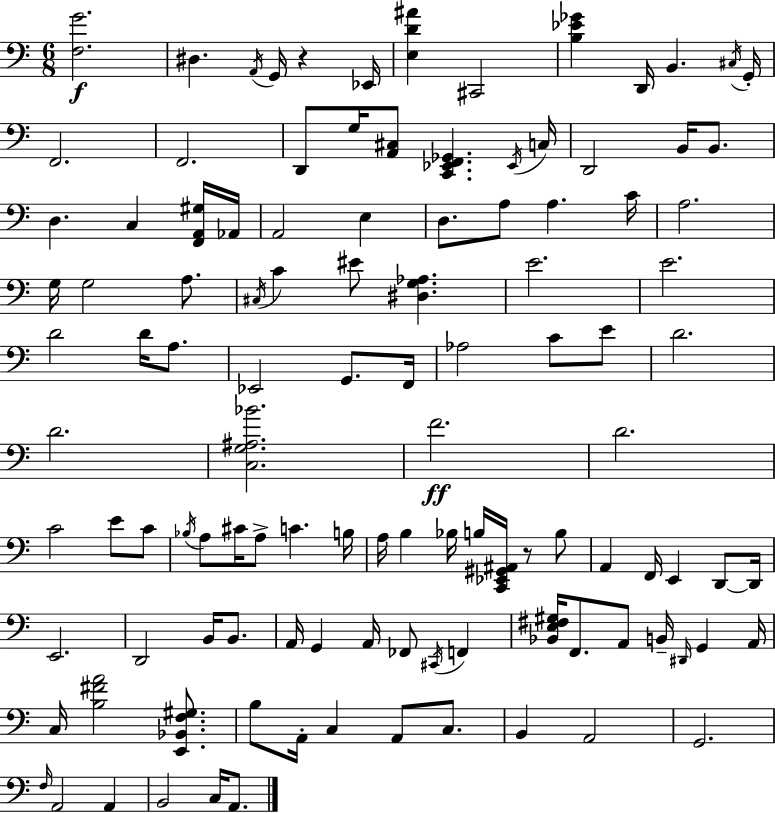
{
  \clef bass
  \numericTimeSignature
  \time 6/8
  \key a \minor
  <f g'>2.\f | dis4. \acciaccatura { a,16 } g,16 r4 ees,16 | <e d' ais'>4 cis,2 | <b ees' ges'>4 d,16 b,4. \acciaccatura { cis16 } g,16-. | \break f,2. | f,2. | d,8 g16 <a, cis>8 <c, ees, f, ges,>4. \acciaccatura { ees,16 } c16 | d,2 b,16 b,8. | \break d4. c4 <f, a, gis>16 aes,16 | a,2 e4 | d8. a8 a4. c'16 | a2. | \break g16 g2 a8. | \acciaccatura { cis16 } c'4 eis'8 <dis g aes>4. | e'2. | e'2. | \break d'2 d'16 a8. | ees,2 g,8. f,16 | aes2 c'8 e'8 | d'2. | \break d'2. | <c g ais bes'>2. | f'2.\ff | d'2. | \break c'2 e'8 c'8 | \acciaccatura { bes16 } a8 cis'16 a8-> c'4. b16 | a16 b4 bes16 b16 <c, ees, gis, ais,>16 r8 b8 | a,4 f,16 e,4 d,8~ d,16 | \break e,2. | d,2 b,16 b,8. | a,16 g,4 a,16 fes,8 \acciaccatura { cis,16 } f,4 | <bes, e fis gis>16 f,8. a,8 b,16-- \grace { dis,16 } g,4 a,16 | \break c16 <b fis' a'>2 <e, bes, f gis>8. | b8 a,16-. c4 a,8 c8. | b,4 a,2 | g,2. | \break \grace { f16 } a,2 a,4 | b,2 c16 a,8. | \bar "|."
}